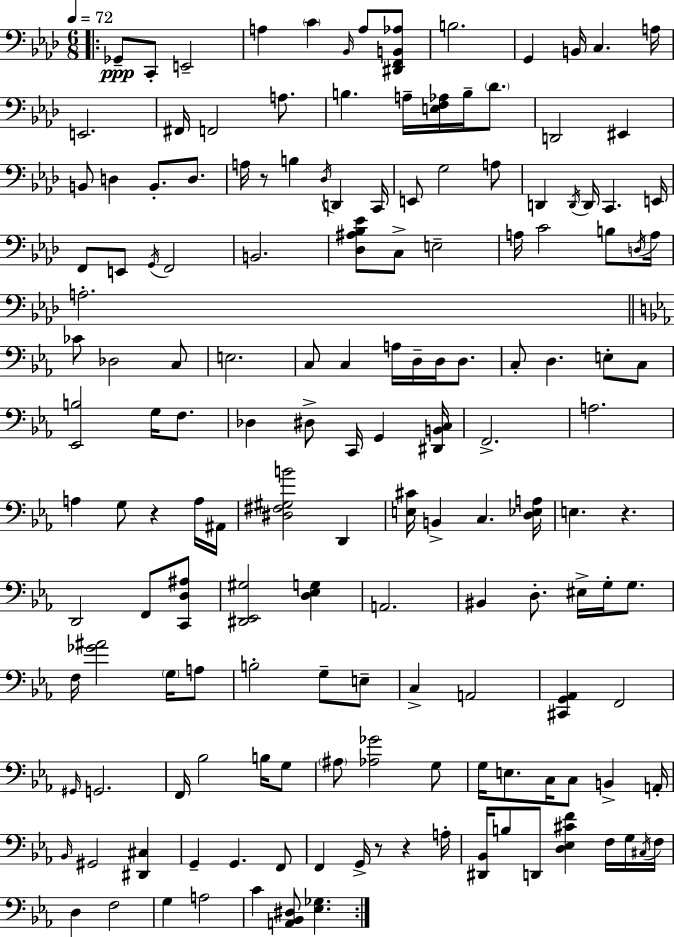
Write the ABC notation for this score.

X:1
T:
M:6/8
L:1/8
Q:1/4=72
K:Fm clef=bass
|: !ppp!!tenuto!_G,, .C,, !tenuto!=E,,4 | =A,2 C2 {B,,/2} =A, [^D,,F,,=B,,_A,] | =B,6 | G,,2 =B,,/2 C,3 =A,/2 |
=E,,6 | ^F,,/2 =F,,4 =A,3/2 | =B,3 !tenuto!=A,/2 [=E,F,_A,]/2 !tenuto!=B,/2 D3/2 | =D,,4 ^E,,2 |
=B,, =D,2 .=B,,3/2 =D,3/2 | =A,/2 z =B,2 {/D,/2} =D,,2 C,,/2 | =E,, G,4 =A, | =D,,2 {/=D,,/2} =D,,/2 C,,3 =E,,/2 |
F,, =E,, {/G,,/2} F,,4 | =B,,6 | [D,^A,B,E] !accent!C, !tenuto!=E,4 | =A,/2 C4 =B, {/=D,/2} =A,/2 |
.=A,6 ||
K:Eb clef=bass
_C _D,4 =C, | =E,6 | C, C,2 =A,/2 !tenuto!D,/2 D,/2 D,3/2 | .C, D,3 .=E, C, |
[E,,=B,]4 G,/2 F,3/2 | _D,2 !accent!^D, C,,/2 G,,2 [^D,,=B,,C,]/2 | !accent!F,,6 | =A,6 |
=A,2 G, z2 =A,/2 ^A,,/2 | [^D,^F,^G,=B]4 =D,,2 | [=E,^C]/2 !accent!=B,,2 =C,3 [D,_E,=A,]/2 | =E,3 z3 |
D,,4 F,, [C,,D,^A,] | [^D,,E,,^G,]4 [=D,E,=G,]2 | =A,,6 | ^B,,2 .D,3/2 !accent!^E,/2 .G,/2 G,3/2 |
F,/2 [_G^A]4 =G,/2 =A, | .=B,4 !tenuto!G, !tenuto!=E, | !accent!C,2 =A,,4 | [^C,,G,,A,,]2 F,,4 |
{^G,,/2} =G,,6 | F,,/2 B,4 =B,/2 G, | ^A, [_A,_G]4 =G, | G,/2 =E,3/2 C,/2 C, !accent!=B,,2 .=A,,/2 |
{B,,/2} ^G,,4 [^D,,^C,]2 | !tenuto!G,,2 G,,3 F,, | F,,2 !accent!G,,/2 z z2 .=A,/2 | [^D,,B,,]/2 =B, =D,, [=D,E,^CF]2 F,/2 G,/2 {/^C,/2} F,/2 |
D,2 F,4 | G,2 =A,4 | C2 [=A,,B,,^D,] [E,_G,]3 :|